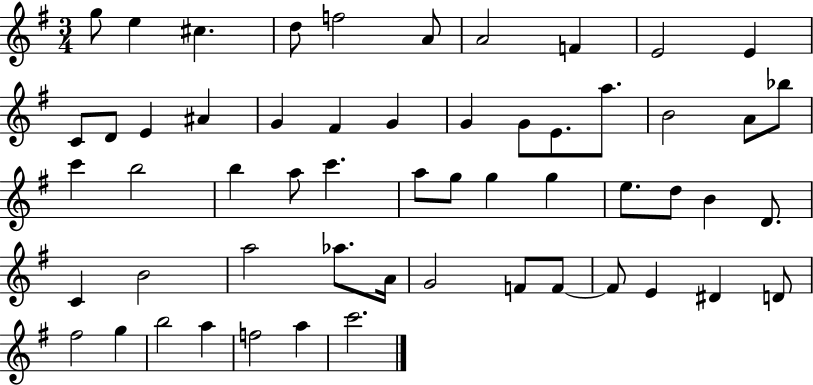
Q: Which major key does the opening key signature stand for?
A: G major